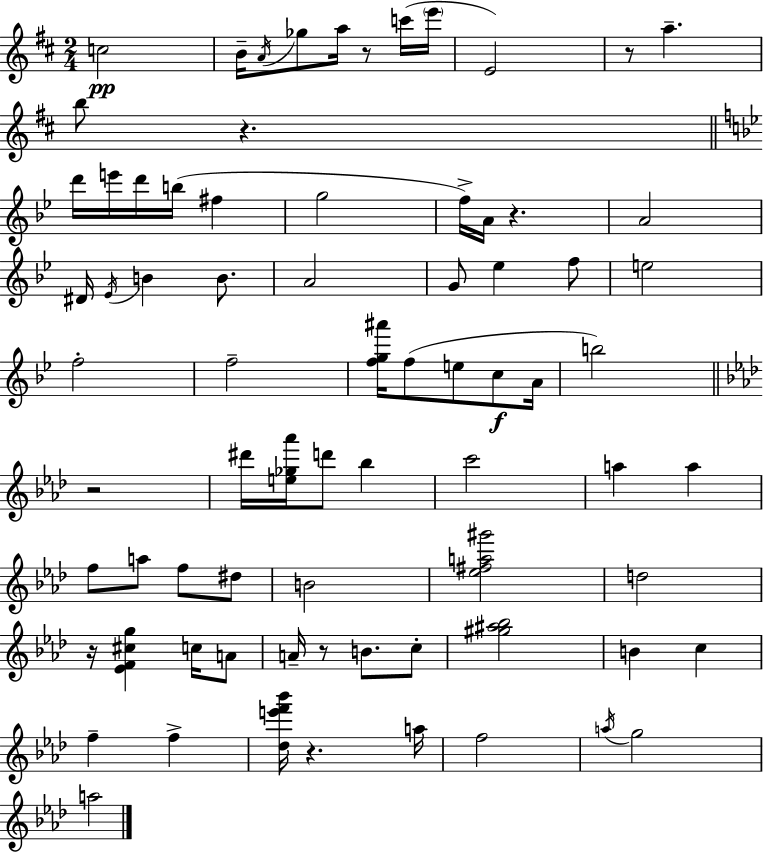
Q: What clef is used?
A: treble